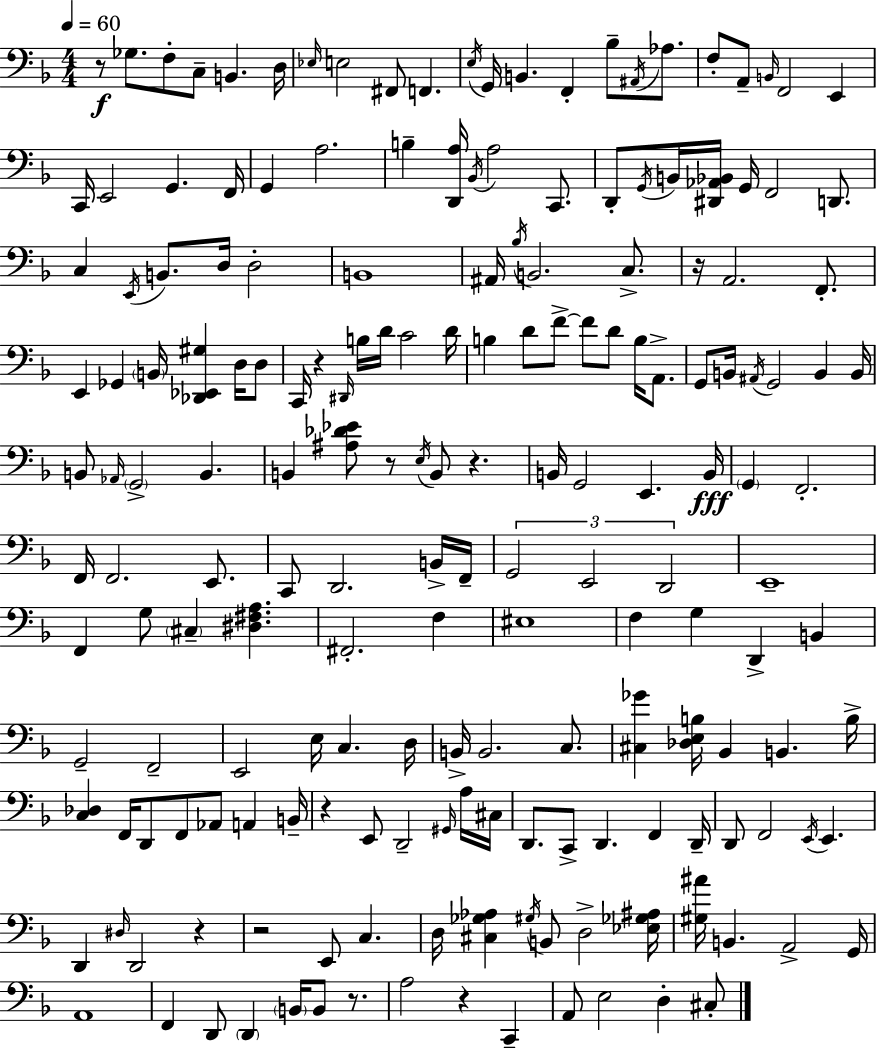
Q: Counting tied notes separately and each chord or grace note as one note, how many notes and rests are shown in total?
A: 184